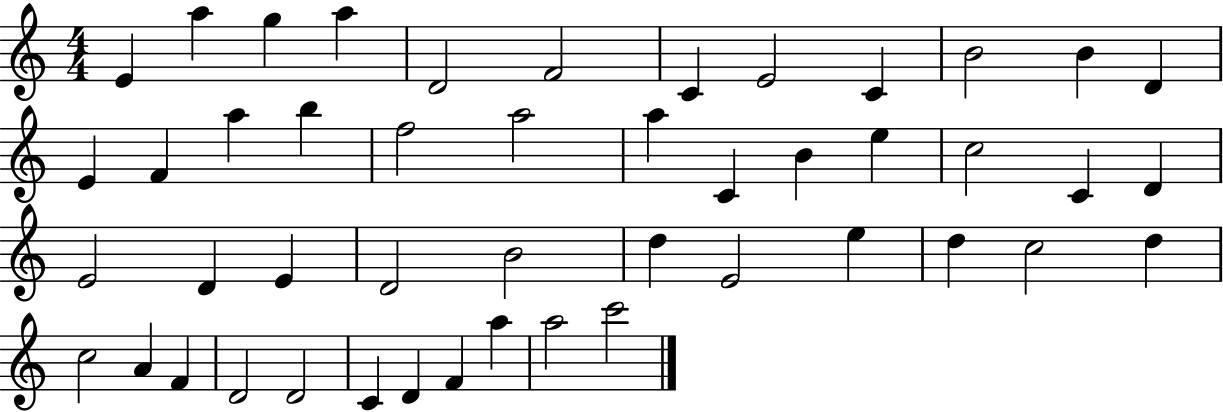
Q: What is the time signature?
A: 4/4